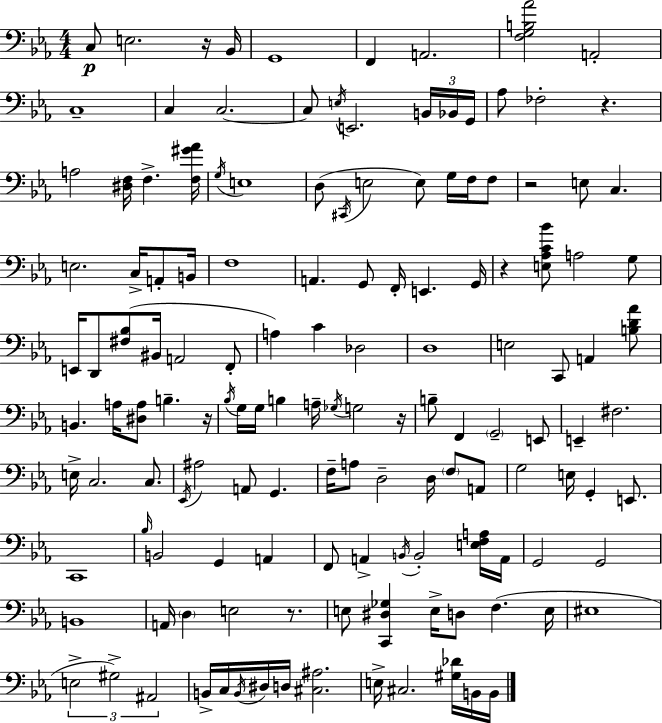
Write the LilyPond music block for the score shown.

{
  \clef bass
  \numericTimeSignature
  \time 4/4
  \key ees \major
  c8\p e2. r16 bes,16 | g,1 | f,4 a,2. | <f g b aes'>2 a,2-. | \break c1-- | c4 c2.~ | c8 \acciaccatura { e16 } e,2. \tuplet 3/2 { b,16 bes,16 g,16 } | aes8 fes2-. r4. | \break a2 <dis f>16 f4.-> <f gis' aes'>16 | \acciaccatura { g16 } e1 | d8( \acciaccatura { cis,16 } e2 e8) g16 f16 f8 | r2 e8 c4. | \break e2. c16-> a,8-. b,16 | f1 | a,4. g,8 f,16-. e,4. g,16 | r4 <e aes c' bes'>8 a2 g8 | \break e,16 d,8 <fis bes>8( bis,16 a,2 f,8-. | a4) c'4 des2 | d1 | e2 c,8 a,4 <b d' aes'>8 | \break b,4. a16 <dis a>8 b4.-- r16 | \acciaccatura { bes16 } g16 g16 b4 a16-- \acciaccatura { ges16 } g2 r16 | b8-- f,4 \parenthesize g,2-- e,8 | e,4-- fis2. | \break e16-> c2. c8. | \acciaccatura { ees,16 } ais2 a,8 g,4. | f16-- a8 d2-- d16 \parenthesize f8 a,8 | g2 e16 g,4-. e,8. | \break c,1 | \grace { bes16 } b,2 g,4 a,4 | f,8 a,4-> \acciaccatura { b,16 } b,2-. <e f a>16 a,16 | g,2 g,2 | \break b,1 | a,16 \parenthesize d4 e2 r8. | e8 <c, dis ges>4 e16-> d8 f4.( e16 | eis1 | \break \tuplet 3/2 { e2-> gis2->) ais,2 } | b,16-> c16 \acciaccatura { b,16 } dis16 d16 <cis ais>2. | e16-> cis2. <gis des'>16 b,16 b,16 | \bar "|."
}